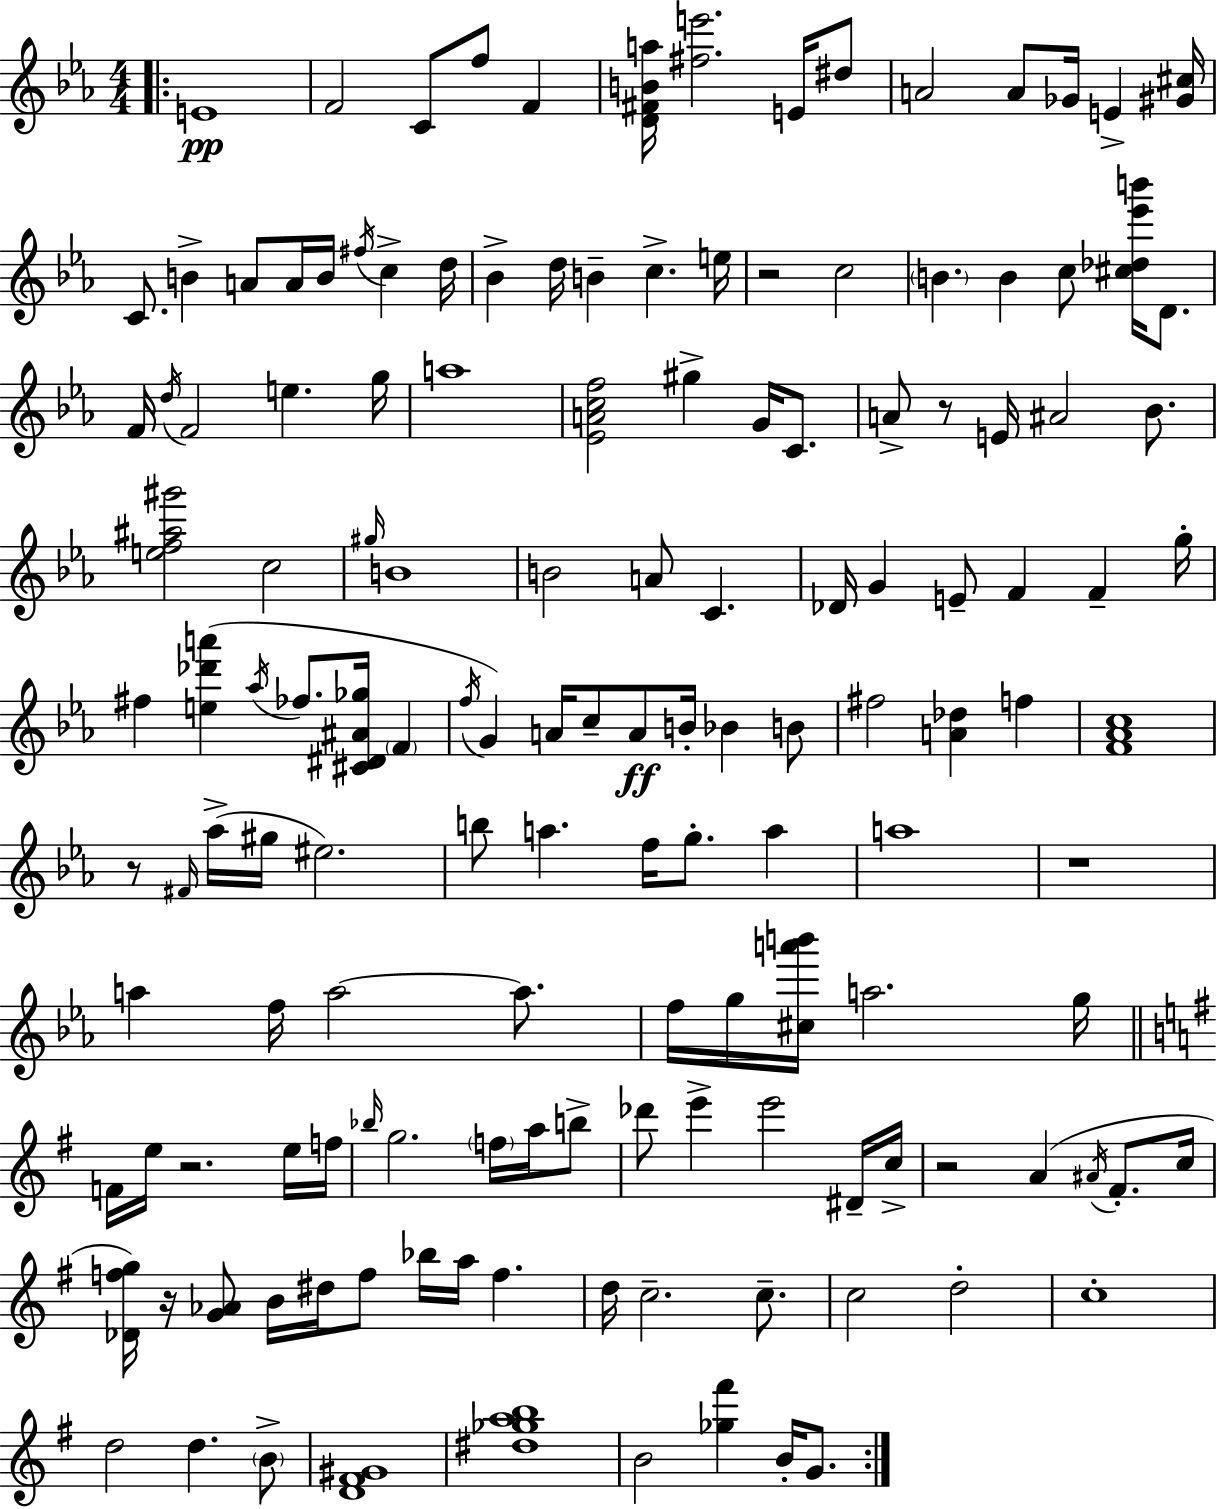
X:1
T:
M:4/4
L:1/8
K:Cm
|: !pp!=E8 | F4 C f F2 | [D^F=B=a]/2 [^f=e']6 =E/2 ^d | =A4 =A _G/2 !accent!=E2 [^G^c]/2 |
C3/2 !accent!=B2 =A =A/2 =B/2 {/^f/2} !accent!c2 d/2 | !accent!B2 d/2 !tenuto!=B2 !accent!c3 =e/2 | z4 c4 | =B3 =B2 c [^c_de'=b']/2 =D3/2 |
F/2 {/d/2} F4 =e3 g/2 | =a8 | [E=Acf]4 !accent!^g2 =G/2 C3/2 | !accent!=A z =E/2 ^A4 B3/2 |
[=ef^a^g']4 c4 | {^g/2} =B8 | =B4 =A C3 | _D/2 G2 !tenuto!=E F2 !tenuto!F2 .g/2 |
^f2 ([=e_d'=a']2 {/_a/2} _f3/2 [^C^D^A_g]/2 =F2 | {/f/2} G2) =A/2 !tenuto!c !ff!=A .=B/2 _B2 =B | ^f4 [=A_d]2 =f2 | [FAc]8 |
z {^F/2} (!accent!a/2 ^g/2 ^e6) | =b =a3 f/2 .g3/2 =a2 | =a8 | z8 |
=a2 f/2 =a4- =a3/2 | f/2 g/2 [^c=a'=b']/2 =a6 g/2 ||
K:G
=F/2 e/2 z6 e/2 =f/2 | {_b/2} g6 =f/2 a/2 !accent!=b | _d' !accent!e'2 e'4 !tenuto!^D/2 !accent!c/2 | z4 (A2 {/^A/2} .F3/2 c/2 |
[_D=fg]/2) z/2 [G_A] B/2 ^d/2 =f _b/2 =a/2 =f3 | d/2 !tenuto!c6 !tenuto!c3/2 | c4 .d4 | .c8 |
d4 d3 !accent!B | [DF^G]8 | [^d_gab]8 | B4 [_gf']2 .B/2 =G3/2 :|